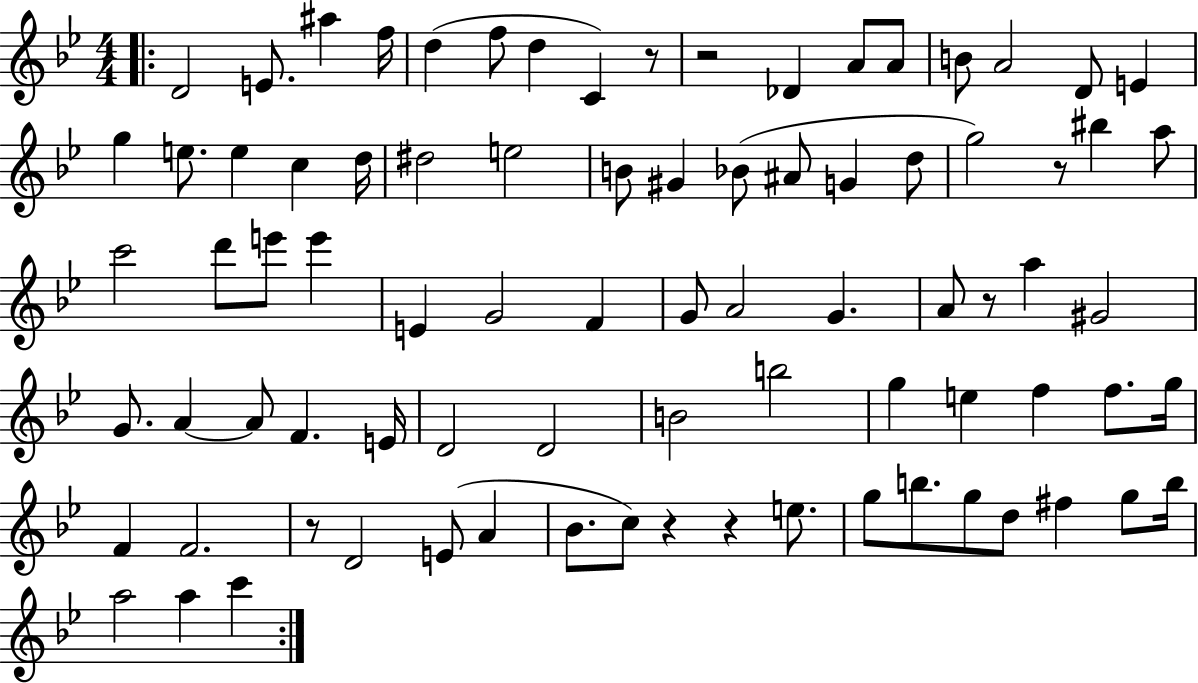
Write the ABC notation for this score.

X:1
T:
M:4/4
L:1/8
K:Bb
|: D4 =E3/2 ^a2 f/2 | (d2 f d2 C2) z | z4 _D2 A A | =B A4 D =E2 |
g2 =e3/2 =e2 c2 d/2 | ^d4 =e4 | =B ^G2 (_B ^A =G2 d | g4) z ^b2 a |
c'4 d' =e' =e'2 | =E2 G4 F2 | G A4 G3 | A z a2 ^G4 |
G3/2 A2- A F3 =E/2 | D4 D4 | =B4 =b4 | g2 =e2 f2 f3/2 g/2 |
F2 F6 | z D4 (=E A2 | B3/2 c) z2 z2 =e3/2 | g =b3/2 g d ^f2 g =b/2 |
a4 a2 c'2 :|